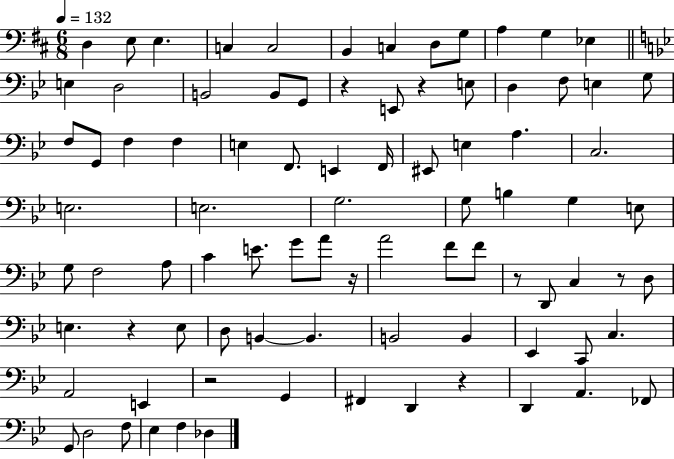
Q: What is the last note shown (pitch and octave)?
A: Db3